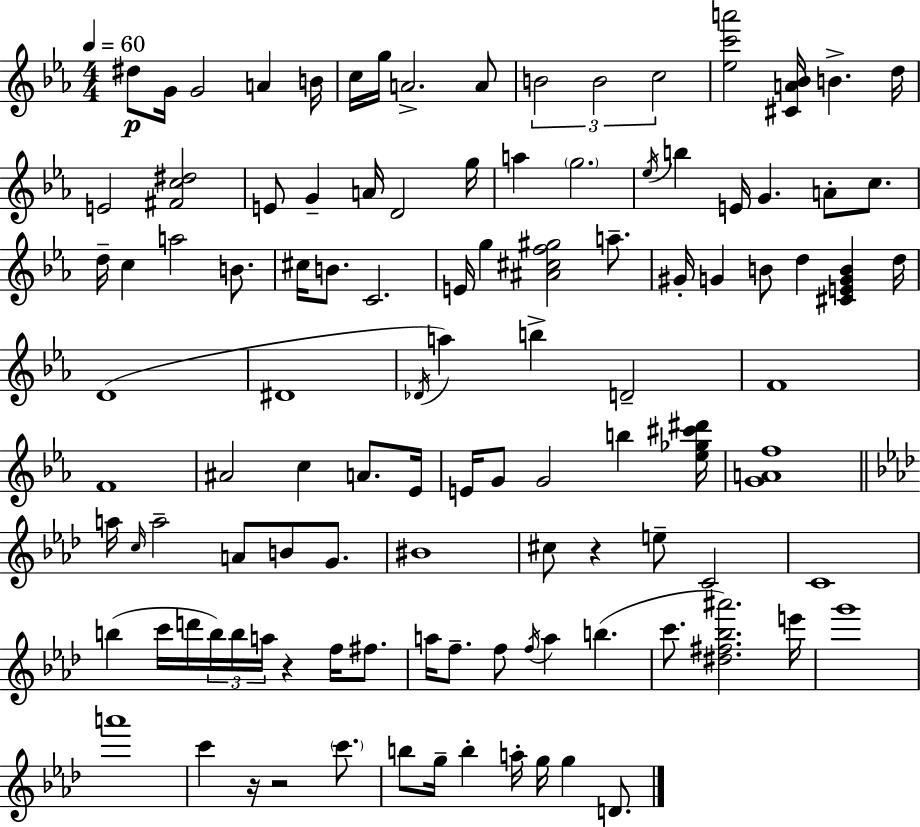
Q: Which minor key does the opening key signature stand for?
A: C minor